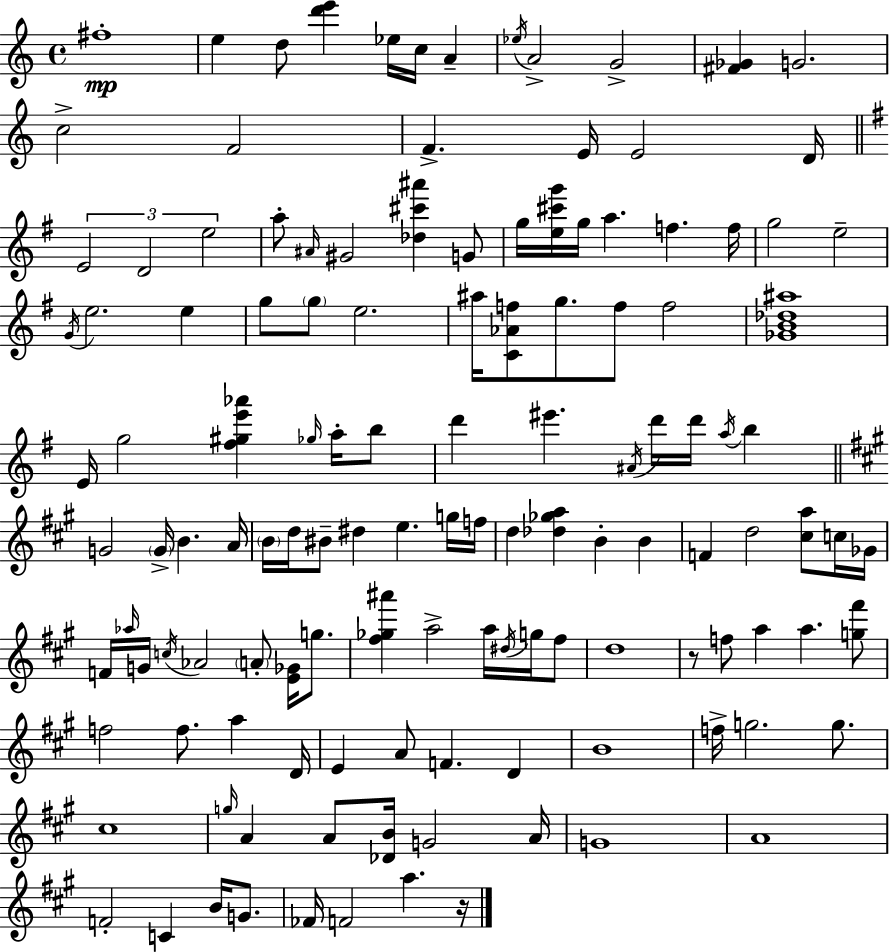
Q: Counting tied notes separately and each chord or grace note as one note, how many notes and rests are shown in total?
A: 128